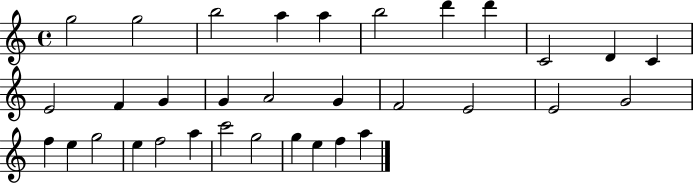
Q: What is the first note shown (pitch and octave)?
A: G5